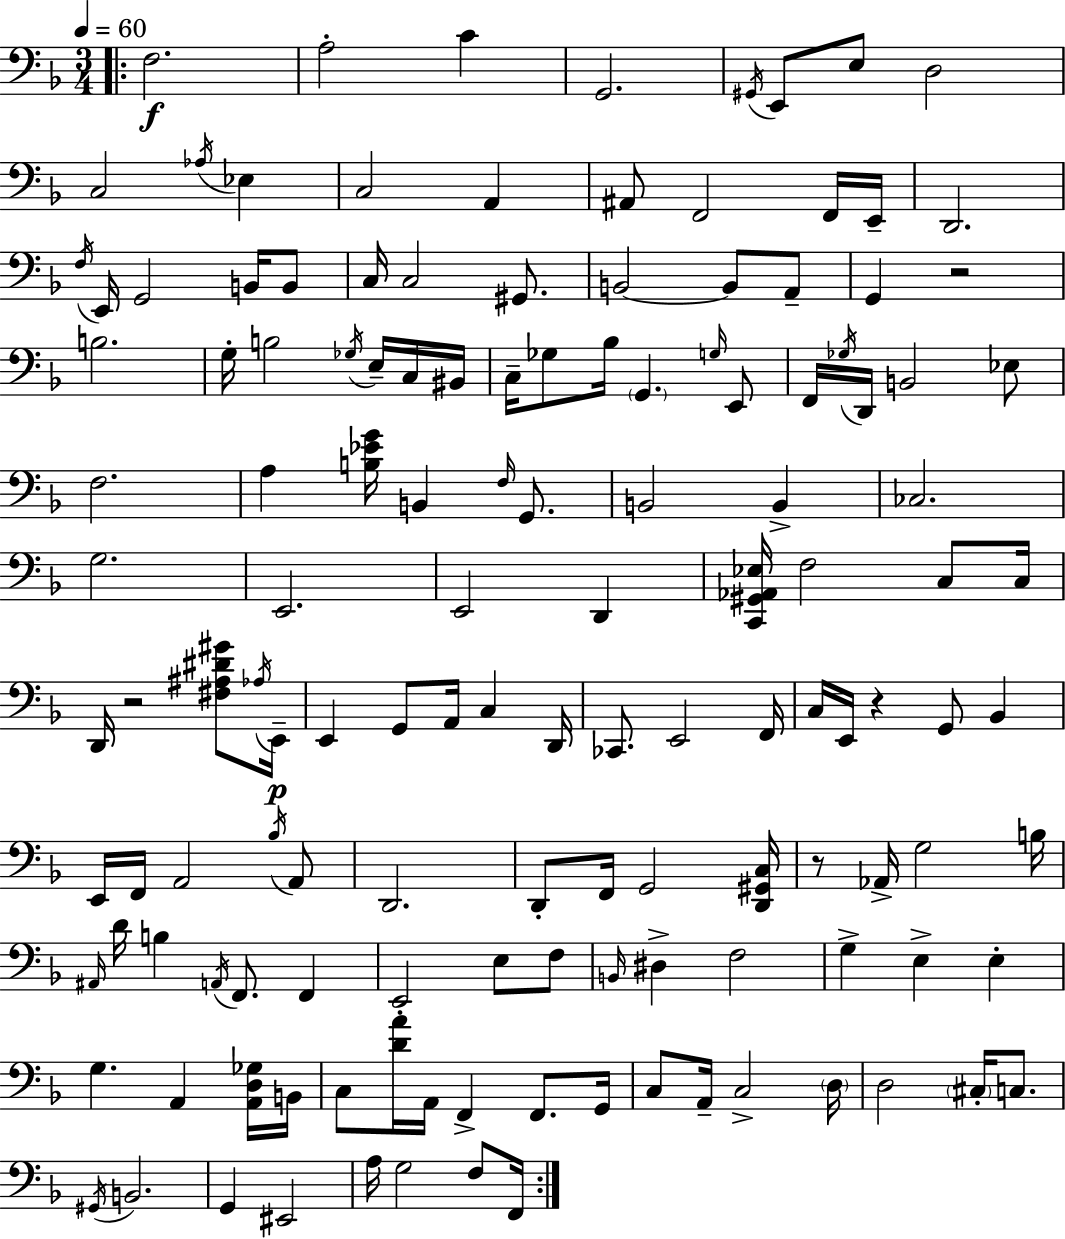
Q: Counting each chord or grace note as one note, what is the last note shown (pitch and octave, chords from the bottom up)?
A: F2